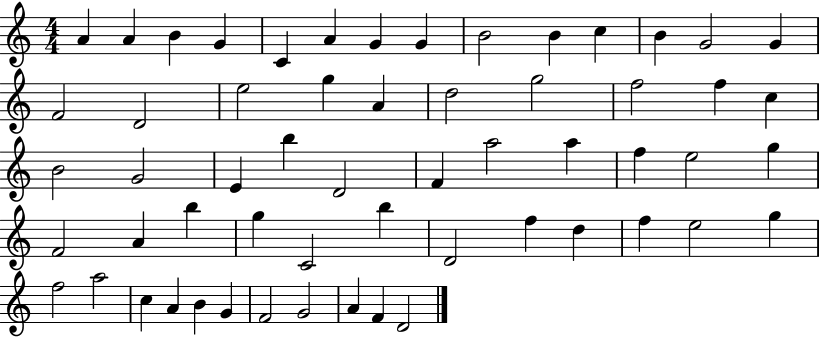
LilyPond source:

{
  \clef treble
  \numericTimeSignature
  \time 4/4
  \key c \major
  a'4 a'4 b'4 g'4 | c'4 a'4 g'4 g'4 | b'2 b'4 c''4 | b'4 g'2 g'4 | \break f'2 d'2 | e''2 g''4 a'4 | d''2 g''2 | f''2 f''4 c''4 | \break b'2 g'2 | e'4 b''4 d'2 | f'4 a''2 a''4 | f''4 e''2 g''4 | \break f'2 a'4 b''4 | g''4 c'2 b''4 | d'2 f''4 d''4 | f''4 e''2 g''4 | \break f''2 a''2 | c''4 a'4 b'4 g'4 | f'2 g'2 | a'4 f'4 d'2 | \break \bar "|."
}